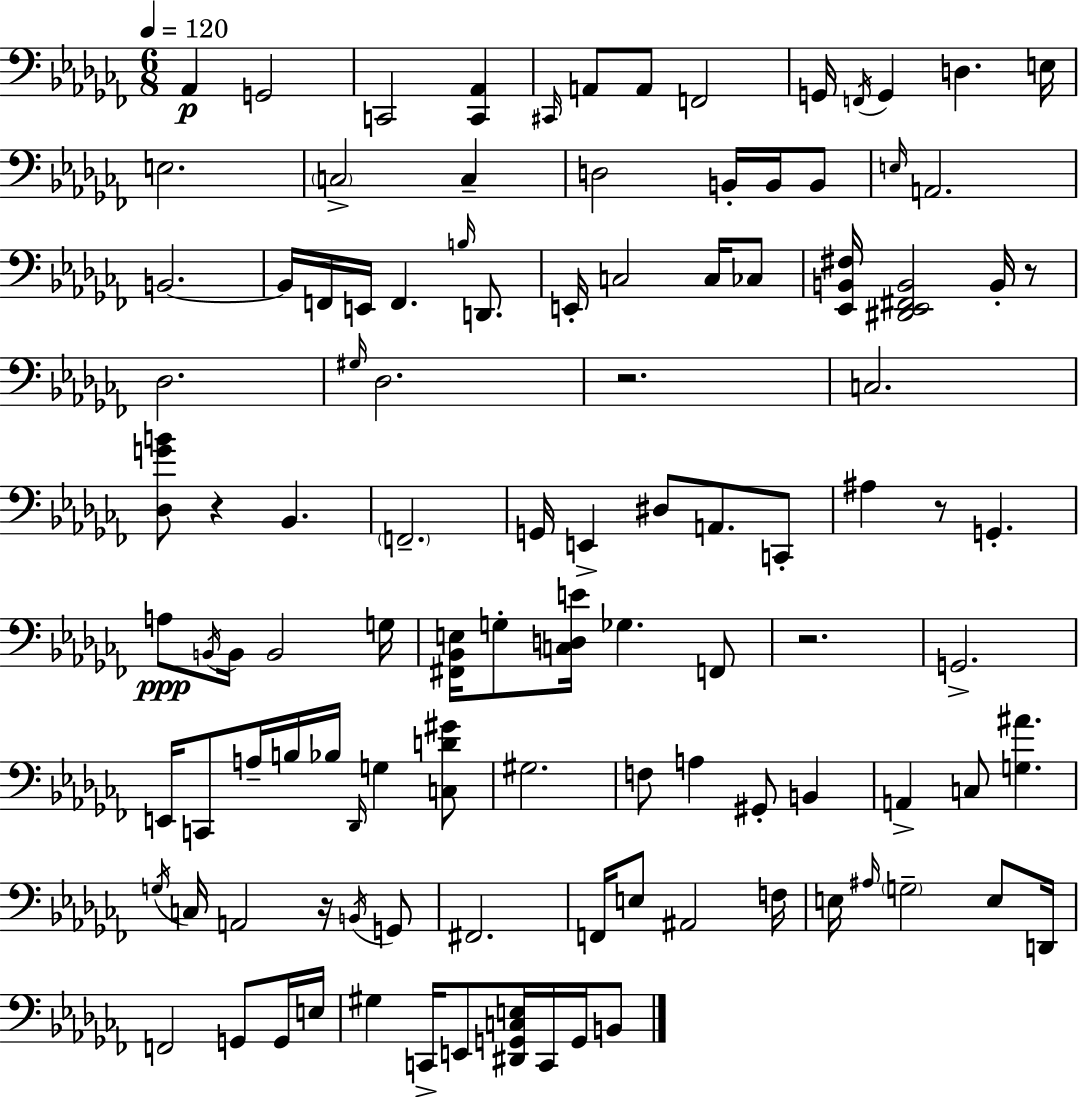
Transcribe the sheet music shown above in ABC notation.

X:1
T:
M:6/8
L:1/8
Q:1/4=120
K:Abm clef=bass
!p!A,,2 =G,,4 | =C,,4 [=C,,A,,]2 | {^C,,/2} =A,, =A,, =F,,4 | =G,,/2 {/=F,,/2} =G,,2 =D,3 =E,/2 |
=E,6 | !accent!=C,4 !tenuto!=C,2 | =D,4 .=B,,/2 =B,,/2 =B,, | {=E,/2} =A,,6 |
=B,,6- | =B,,/2 =F,,/2 =E,,/2 =F,,3 {=B,/2} =D,,3/2 | .=E,,/2 =C,4 =C,/2 _C, | [E,,=B,,^F,]/2 [^D,,E,,^F,,=B,,]4 .=B,,/2 z |
D,6 | {^G,/2} D,6 | z6 | =C,6 |
[D,=G=B] z2 _B,,3 | !tenuto!=F,,6 | =G,,/2 !accent!=E,,2 ^D, =A,,3/2 .=C,, | ^A,2 z .=G,,3 |
!ppp!=A, {/=B,,/2} =B,,/2 =B,,4 =G,/2 | [^F,,B,,=E,]/2 .=G, [=C,=D,=E]/2 _G,3 =F,, | z6 | !accent!=G,,6 |
=E,,/2 =C,, !tenuto!=A,/2 =B,/2 _B,/2 {D,,/2} =G,2 [=C,=D^G] | ^G,6 | =F, =A,2 .^G,, =B,,2 | !accent!=A,,2 =C, [=G,^A]3 |
{/=G,/2} =C,/2 =A,,4 z/2 {/=B,,/2} =G,, | ^F,,6 | =F,,/2 =E, ^A,,4 =F,/2 | =E,/2 {^A,/2} !tenuto!=G,4 =E, =D,,/2 |
=F,,4 =G,, =G,,/2 =E,/2 | ^G,2 !accent!=C,,/2 =E,, [^D,,=G,,=C,=E,]/2 =C,,/2 =G,,/2 =B,, |]